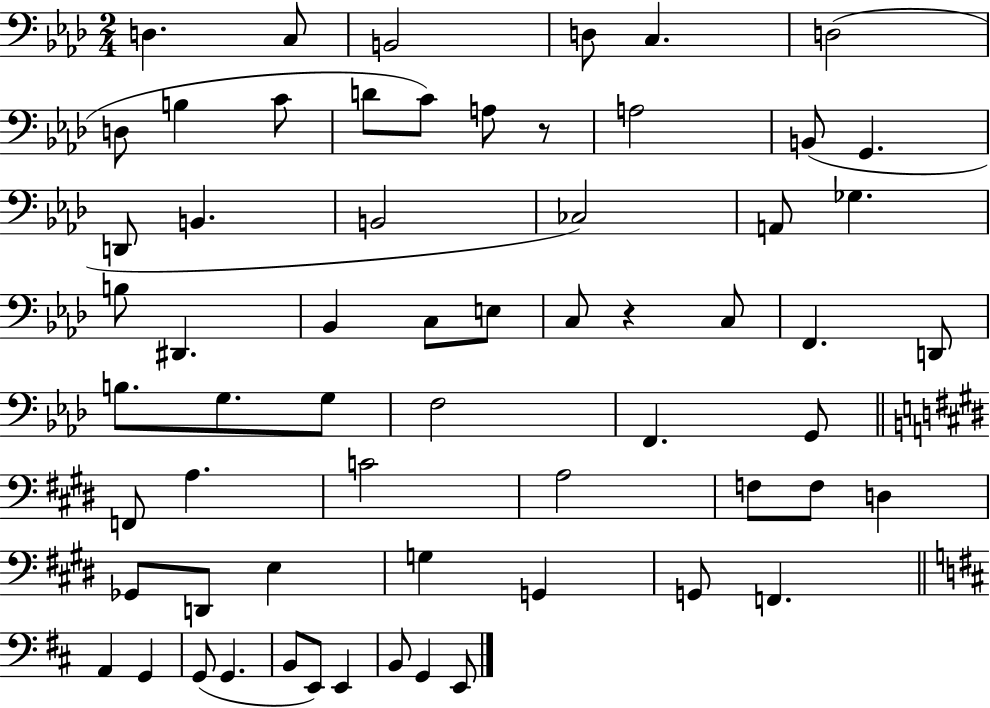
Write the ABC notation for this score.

X:1
T:
M:2/4
L:1/8
K:Ab clef=bass
=D,3 C, | =B,,4 | =D, C,3 | (=D,4 |
=D, =B,2 C | =D C) =A, z | =A,4 | (=B,, G,,3 |
=D,, =B,,3 | =B,,4 | _C,4) | =A,, _G,3 |
=B, ^D,,3 | B,,2 C, =E, | C, z2 C, | F,,3 =D,, |
=B,3/2 G,3/2 G, | F,4 | F,,3 G,, ||
K:E clef=bass
=F,, A,3 | =C4 | A,4 | =F, =F, =D,2 |
_G,, =D,, E,2 | =G,2 =G,,2 | =G,, =F,,3 ||
K:Bm clef=bass
A,,2 G,,2 | (G,, G,,3 | B,, E,,) E,,2 | B,, G,,2 E,, |]